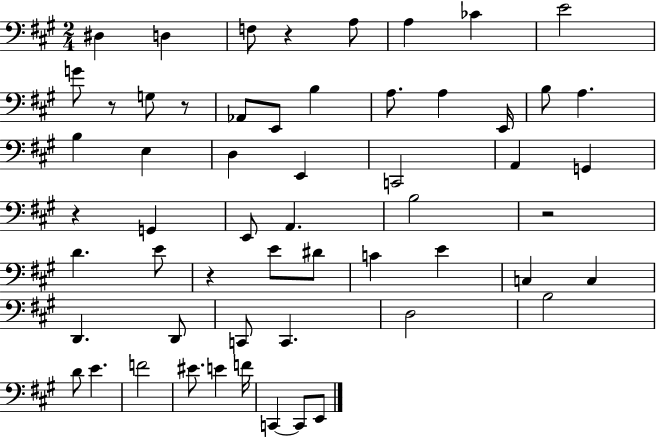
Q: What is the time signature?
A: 2/4